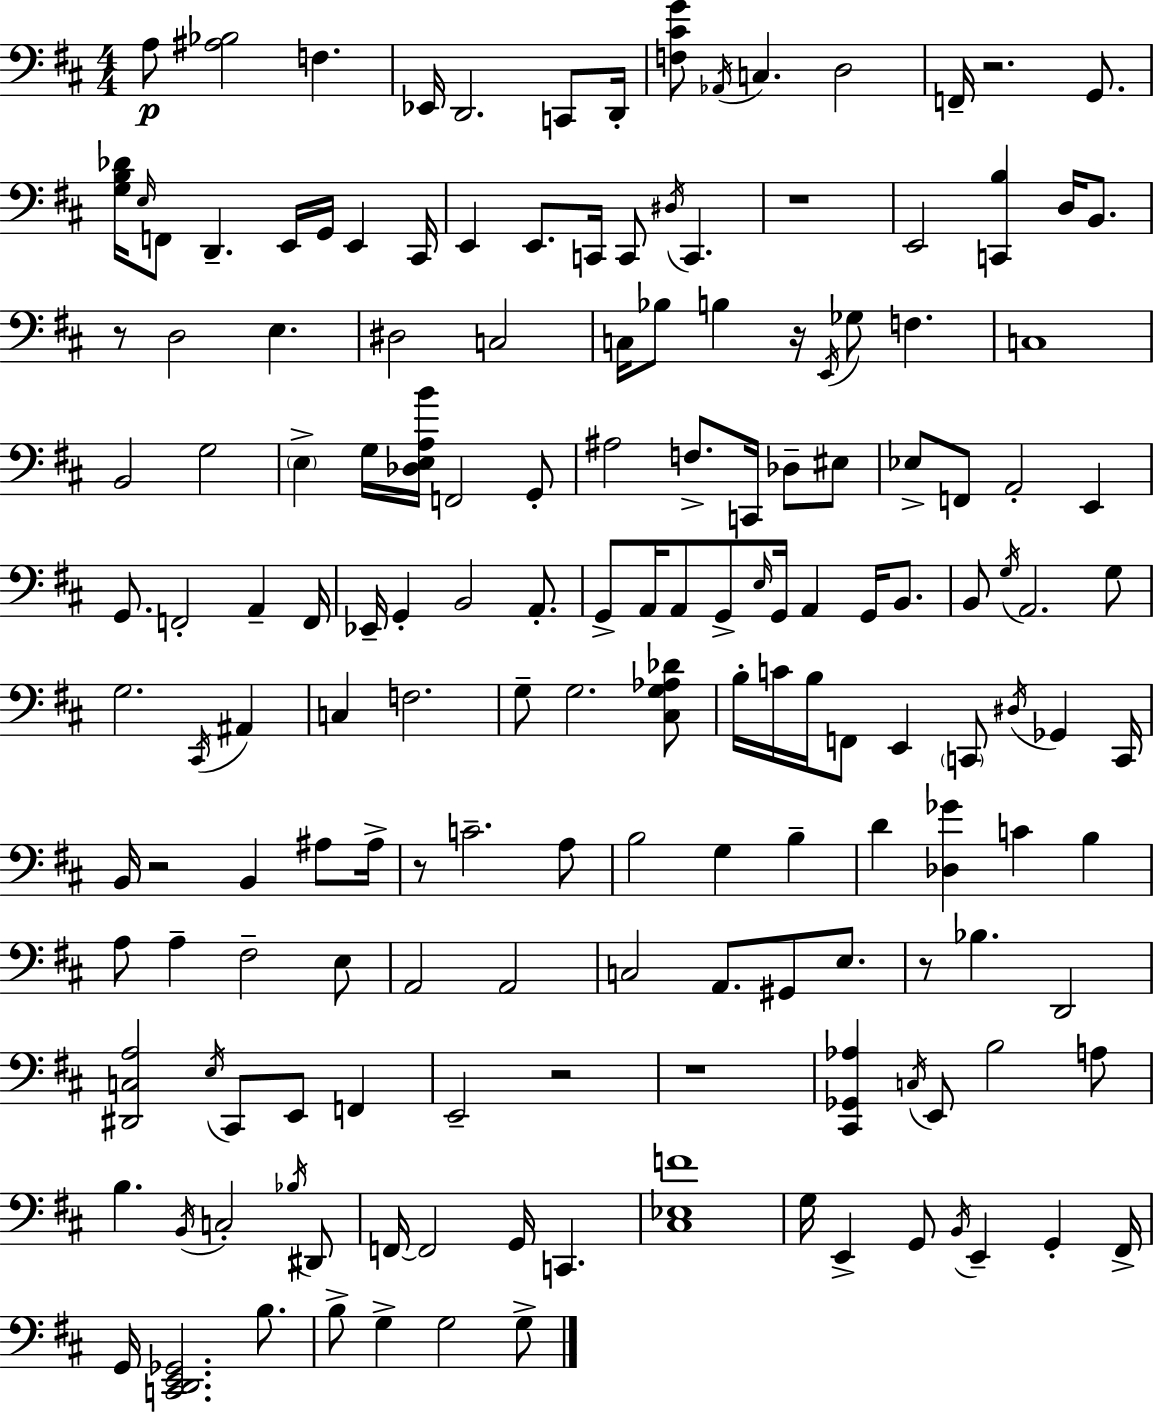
{
  \clef bass
  \numericTimeSignature
  \time 4/4
  \key d \major
  a8\p <ais bes>2 f4. | ees,16 d,2. c,8 d,16-. | <f cis' g'>8 \acciaccatura { aes,16 } c4. d2 | f,16-- r2. g,8. | \break <g b des'>16 \grace { e16 } f,8 d,4.-- e,16 g,16 e,4 cis,16 | e,4 e,8. c,16 c,8 \acciaccatura { dis16 } c,4. | r1 | e,2 <c, b>4 d16 b,8. | \break r8 d2 e4. | dis2 c2 | c16 bes8 b4 r16 \acciaccatura { e,16 } ges8 f4. | c1 | \break b,2 g2 | \parenthesize e4-> g16 <des e a b'>16 f,2 g,8-. | ais2 f8.-> c,16 des8-- eis8 | ees8-> f,8 a,2-. e,4 | \break g,8. f,2-. a,4-- f,16 | ees,16-- g,4-. b,2 a,8.-. | g,8-> a,16 a,8 g,8-> \grace { e16 } g,16 a,4 g,16 b,8. | b,8 \acciaccatura { g16 } a,2. g8 | \break g2. \acciaccatura { cis,16 } ais,4 | c4 f2. | g8-- g2. <cis g aes des'>8 | b16-. c'16 b16 f,8 e,4 \parenthesize c,8 \acciaccatura { dis16 } ges,4 c,16 | \break b,16 r2 b,4 ais8 ais16-> | r8 c'2.-- a8 | b2 g4 b4-- | d'4 <des ges'>4 c'4 b4 | \break a8 a4-- fis2-- e8 | a,2 a,2 | c2 a,8. gis,8 e8. | r8 bes4. d,2 | \break <dis, c a>2 \acciaccatura { e16 } cis,8 e,8 f,4 | e,2-- r2 | r1 | <cis, ges, aes>4 \acciaccatura { c16 } e,8 b2 a8 | \break b4. \acciaccatura { b,16 } c2-. \acciaccatura { bes16 } dis,8 | f,16~ f,2 g,16 c,4. | <cis ees f'>1 | g16 e,4-> g,8 \acciaccatura { b,16 } e,4-- g,4-. fis,16-> | \break g,16 <c, d, e, ges,>2. b8. | b8-> g4-> g2 g8-> | \bar "|."
}